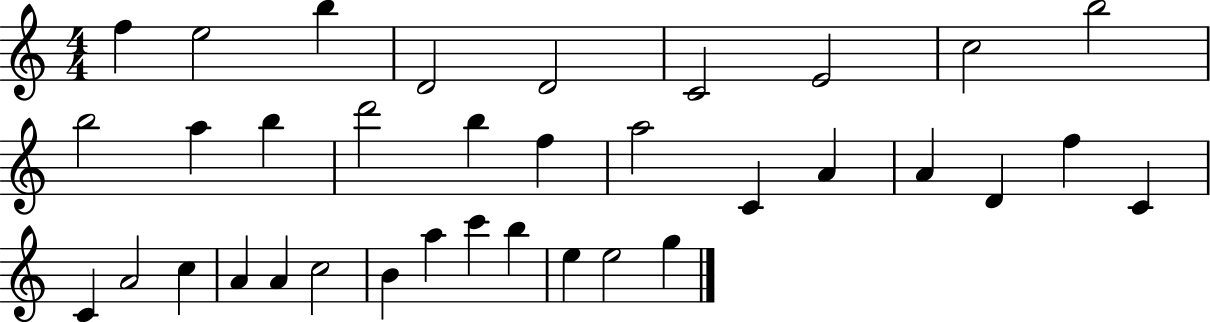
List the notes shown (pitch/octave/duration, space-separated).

F5/q E5/h B5/q D4/h D4/h C4/h E4/h C5/h B5/h B5/h A5/q B5/q D6/h B5/q F5/q A5/h C4/q A4/q A4/q D4/q F5/q C4/q C4/q A4/h C5/q A4/q A4/q C5/h B4/q A5/q C6/q B5/q E5/q E5/h G5/q